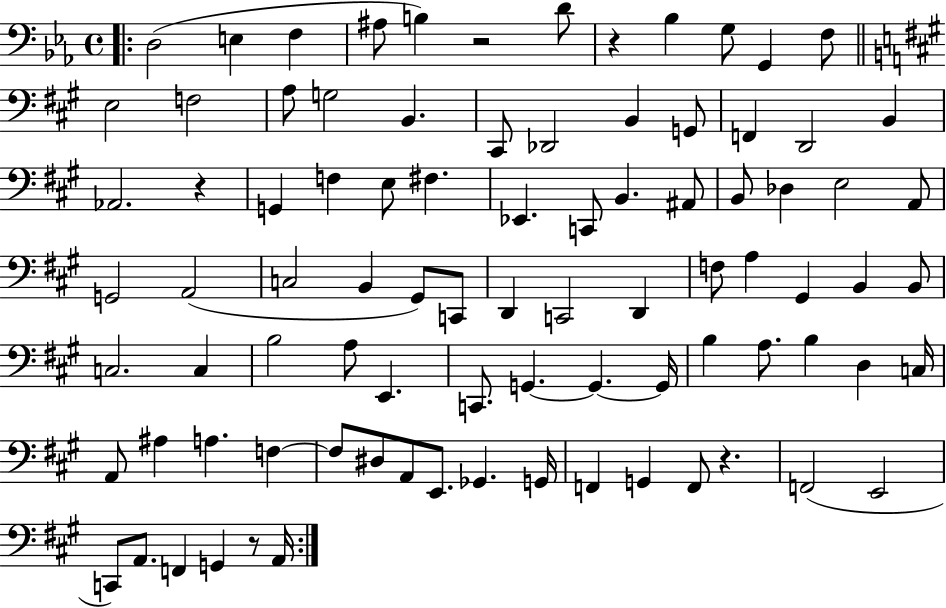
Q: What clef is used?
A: bass